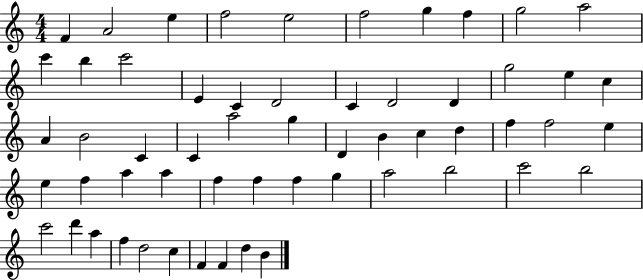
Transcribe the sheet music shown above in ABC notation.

X:1
T:
M:4/4
L:1/8
K:C
F2 A4 e2 | f4 e4 | f4 g2 f2 | g4 a4 |
c'2 b2 c'4 | E2 C2 D4 | C2 D4 D2 | g4 e2 c2 |
A2 B4 C2 | C2 a4 g2 | D2 B2 c2 d2 | f2 f4 e2 |
e2 f2 a2 a2 | f2 f2 f2 g2 | a4 b4 | c'4 b4 |
c'4 d'2 a2 | f2 d4 c2 | F2 F2 d2 B2 |]